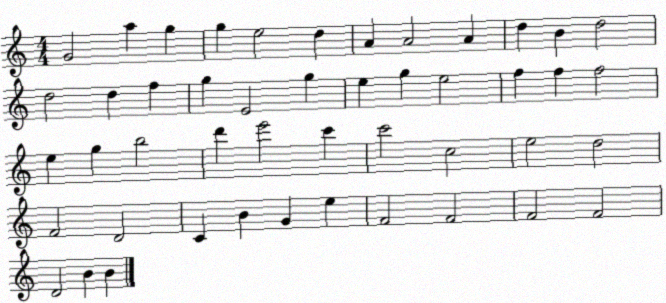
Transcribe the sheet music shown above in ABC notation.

X:1
T:
M:4/4
L:1/8
K:C
G4 a2 g2 | g2 e4 d2 | A2 A4 A2 | d2 B2 d4 |
d4 d2 f2 | g2 E4 g2 | e2 g2 e4 | f2 f2 f4 |
e2 g2 b4 | d'2 e'4 c'2 | c'4 c4 | e4 d4 |
F4 D4 | C2 B2 G2 e2 | F4 F4 | F4 F4 |
D4 B2 B2 |]